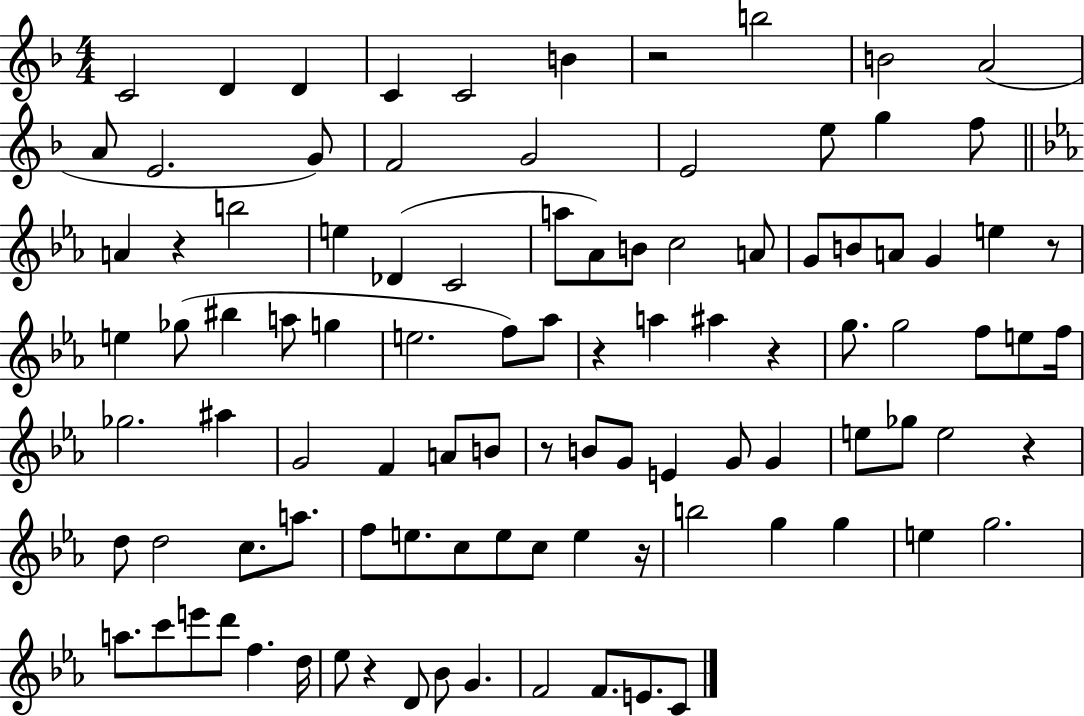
X:1
T:
M:4/4
L:1/8
K:F
C4 D2 D2 | C2 C4 =B2 | z4 =b4 | =B4 (A4 |
A E6 G) | F4 G4 | E4 e g2 f ||
K:Eb
=A2 z2 =b4 | =e2 (_D2 C4 | =a _A) =B c4 =A | G =B =A G2 =e2 z |
=e2 (_g ^b2 =a =g2 | =e6 f) a | z2 =a2 ^a2 z2 | g3/2 g4 f =e f/2 |
_g6 ^a2 | G4 F2 =A =B | z =B G =E2 G G2 | =e _g =e4 z2 |
d d4 c3/2 =a3/2 | f =e3/2 c =e c =e2 z/2 | =b4 g2 g2 | =e2 g6 |
=a3/2 c' =e' d' f3 d/2 | e z2 D B G3 | F4 F3/2 =E3/2 C |]